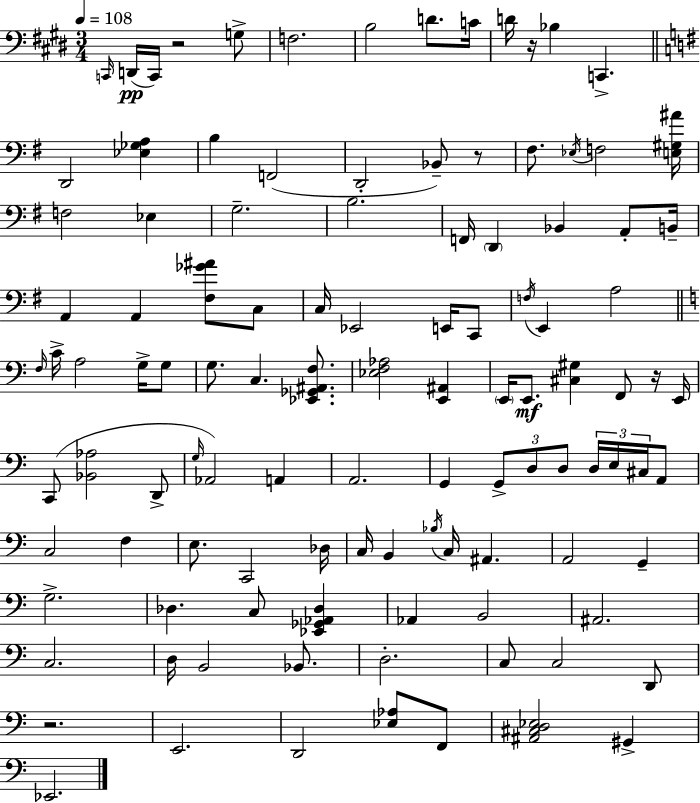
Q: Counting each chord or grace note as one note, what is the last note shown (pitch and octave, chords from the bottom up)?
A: Eb2